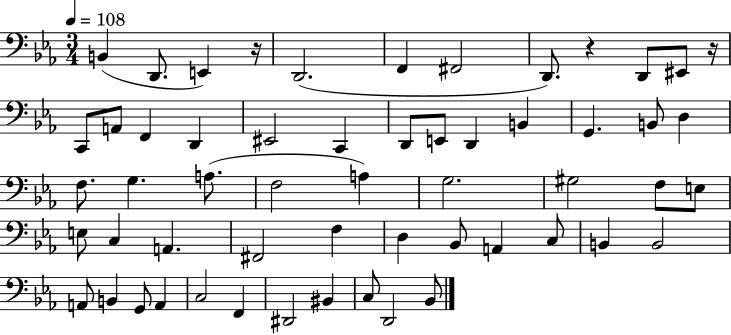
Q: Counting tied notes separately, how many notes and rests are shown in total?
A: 56